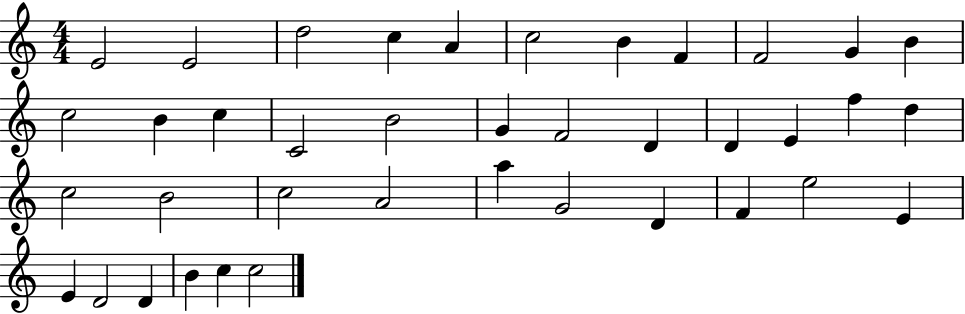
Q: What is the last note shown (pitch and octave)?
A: C5